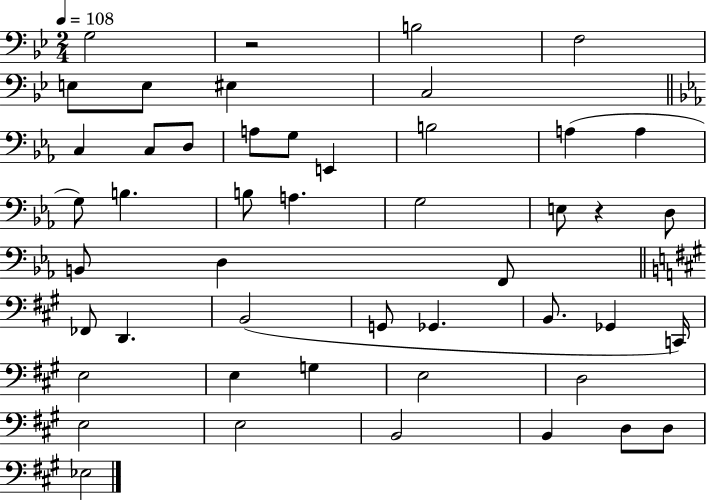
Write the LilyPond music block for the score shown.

{
  \clef bass
  \numericTimeSignature
  \time 2/4
  \key bes \major
  \tempo 4 = 108
  g2 | r2 | b2 | f2 | \break e8 e8 eis4 | c2 | \bar "||" \break \key ees \major c4 c8 d8 | a8 g8 e,4 | b2 | a4( a4 | \break g8) b4. | b8 a4. | g2 | e8 r4 d8 | \break b,8 d4 f,8 | \bar "||" \break \key a \major fes,8 d,4. | b,2( | g,8 ges,4. | b,8. ges,4 c,16) | \break e2 | e4 g4 | e2 | d2 | \break e2 | e2 | b,2 | b,4 d8 d8 | \break ees2 | \bar "|."
}